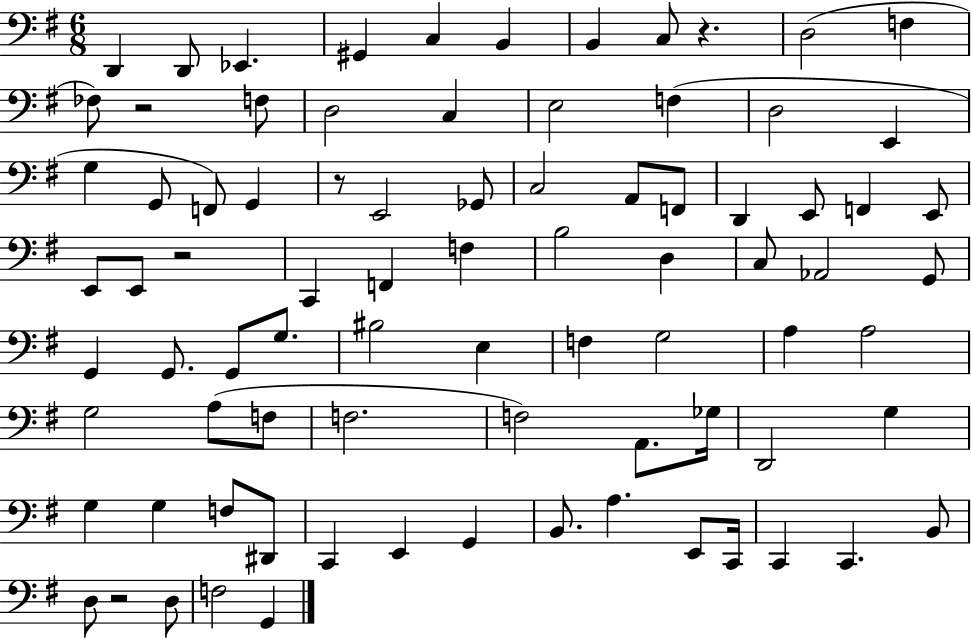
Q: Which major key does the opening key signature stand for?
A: G major